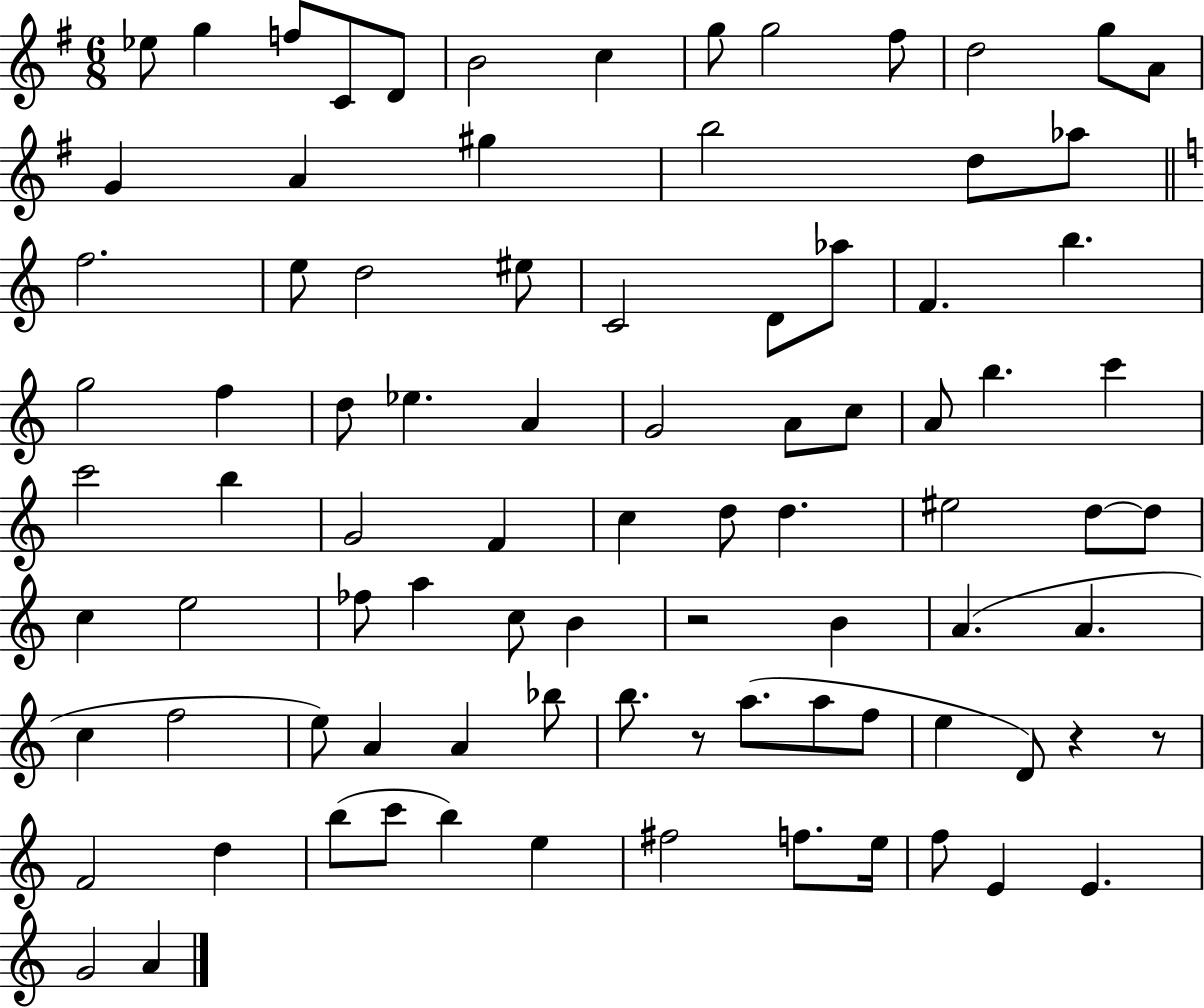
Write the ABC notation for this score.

X:1
T:
M:6/8
L:1/8
K:G
_e g2 =f C D | B4 c2 | g g4 f | d4 g A |
G2 A2 ^g2 | b4 d _a ||
K:C
f6 | e d4 ^e | C4 D _a | F3 b3 |
g4 f2 | d _e3 A2 | G4 A c | A b3 c'2 |
c'4 b2 | G4 F2 | c2 d d3 | ^e4 d- d |
c2 e4 | _f a2 c B2 | z4 B2 | (A3 A3 |
c2 f4 | e) A2 A2 _b | b3/2 z (a3/2 a f | e2 D) z2 z |
F4 d2 | (b c' b2) e2 | ^f4 =f3/2 e/2 | f E2 E3 |
G4 A2 |]